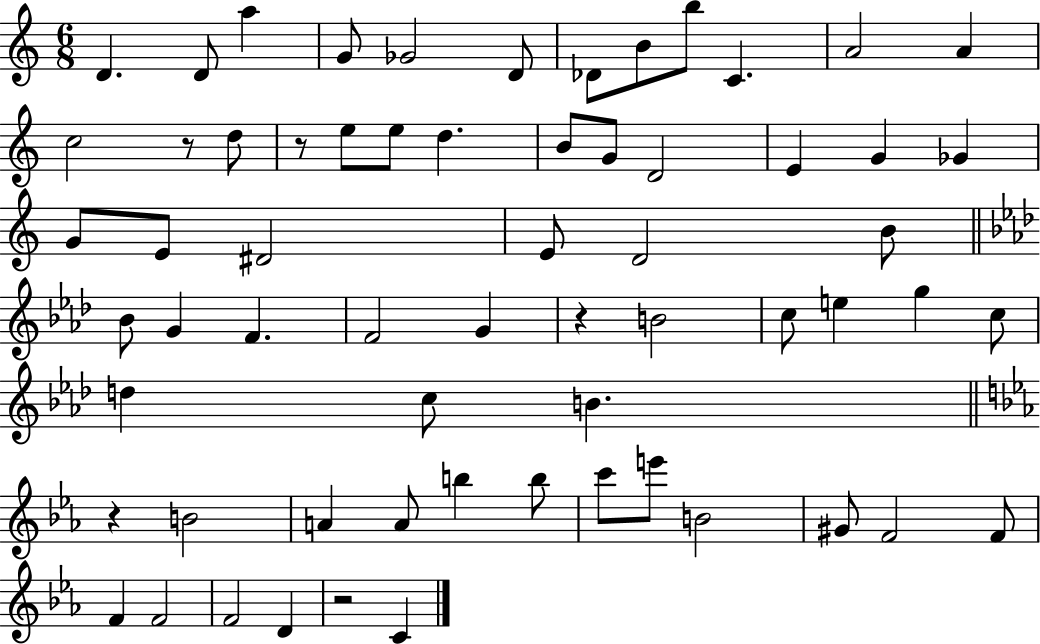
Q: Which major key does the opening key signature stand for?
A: C major